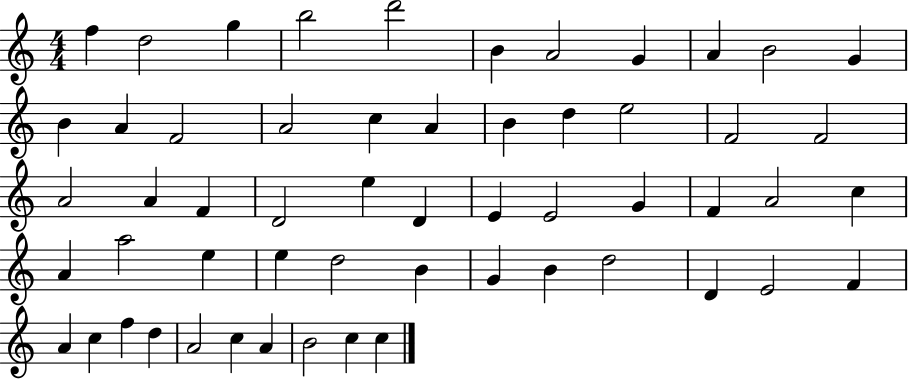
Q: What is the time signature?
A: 4/4